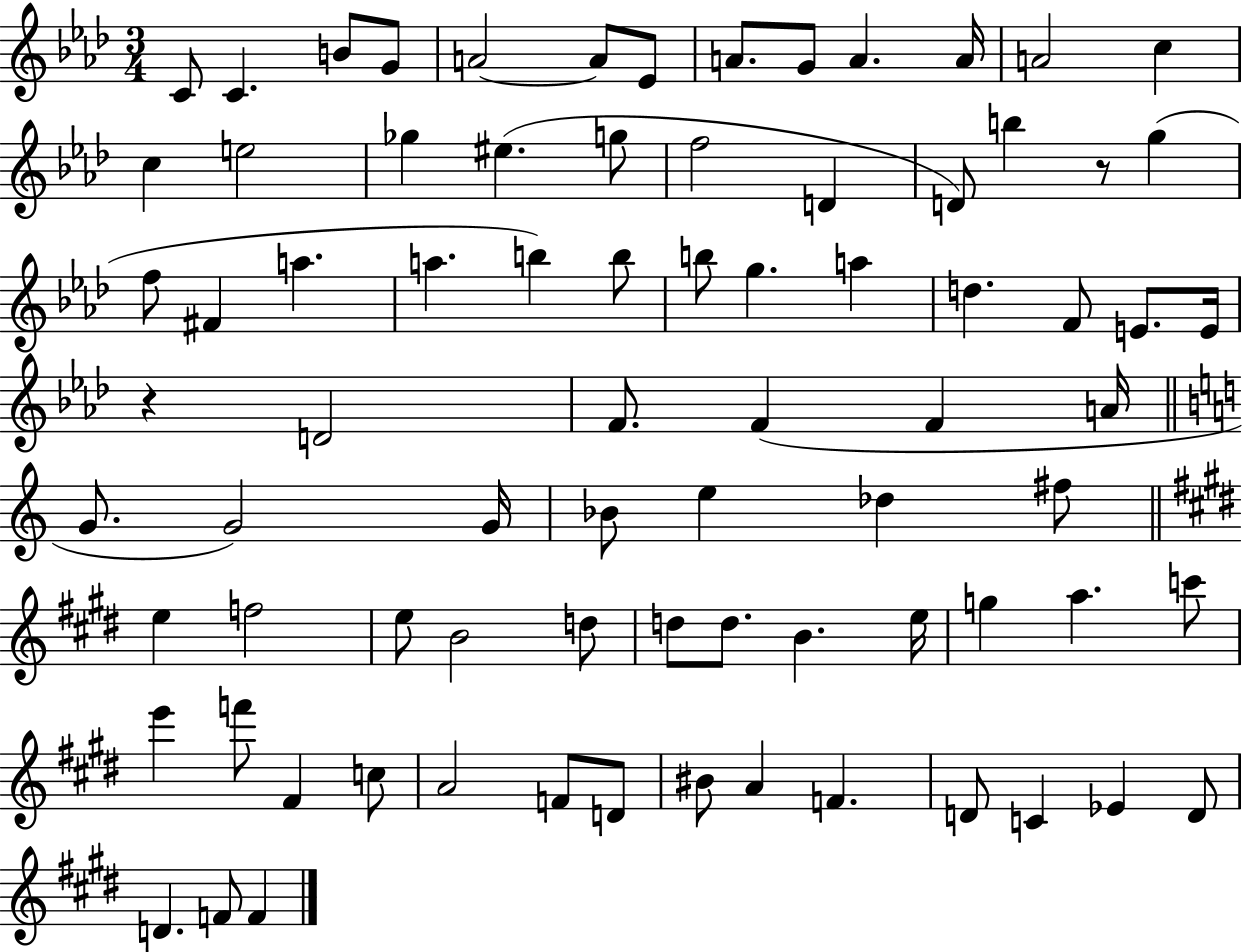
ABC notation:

X:1
T:
M:3/4
L:1/8
K:Ab
C C3 =B G | =A4- =A E | =A3/2 G =A3 =A/2 | =A4 c2 |
c2 =e4 | _g2 (^e3 =g | f4 =D2 | =D) =b2 z (g2 |
f ^F2 =a3 | =a3 =b2) =b | =b g3 =a2 | =d3 F =E3/2 =E/2 |
z2 =D4 | F3/2 (F2 F2 =A/2 ||
K:C
G3/2 G4) G/2 | _B e2 _d2 ^f ||
K:E
e2 =f4 | e B4 =d | =d =d3/2 B3 e/2 | =g2 a3 =c' |
e'2 =f' ^F2 =c | A4 =F =D | ^B A2 =F3 | =D =C2 _E2 =D |
=D3 =F =F2 |]